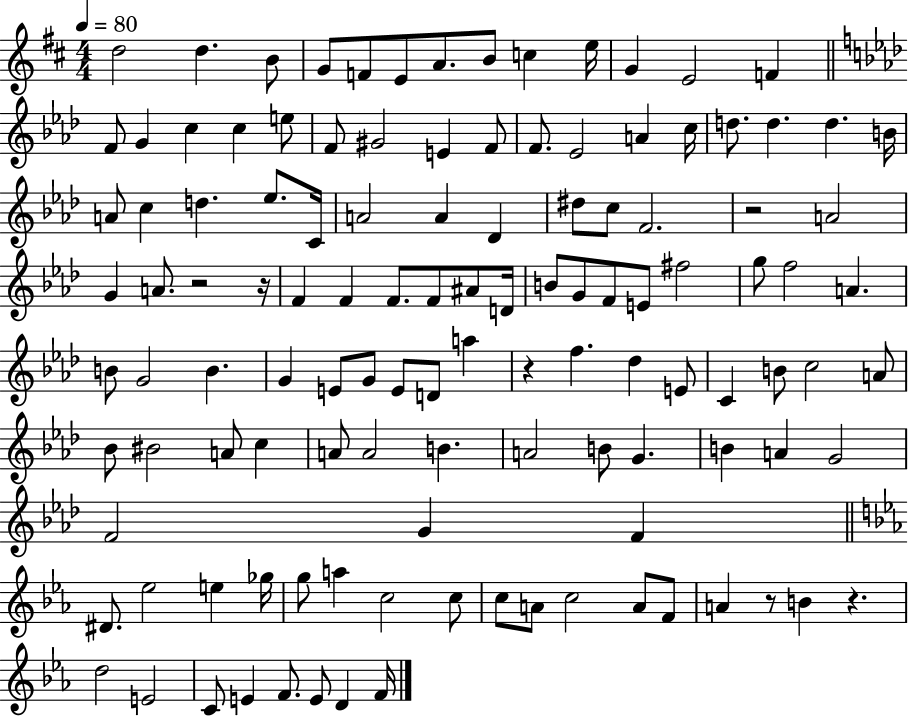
D5/h D5/q. B4/e G4/e F4/e E4/e A4/e. B4/e C5/q E5/s G4/q E4/h F4/q F4/e G4/q C5/q C5/q E5/e F4/e G#4/h E4/q F4/e F4/e. Eb4/h A4/q C5/s D5/e. D5/q. D5/q. B4/s A4/e C5/q D5/q. Eb5/e. C4/s A4/h A4/q Db4/q D#5/e C5/e F4/h. R/h A4/h G4/q A4/e. R/h R/s F4/q F4/q F4/e. F4/e A#4/e D4/s B4/e G4/e F4/e E4/e F#5/h G5/e F5/h A4/q. B4/e G4/h B4/q. G4/q E4/e G4/e E4/e D4/e A5/q R/q F5/q. Db5/q E4/e C4/q B4/e C5/h A4/e Bb4/e B#4/h A4/e C5/q A4/e A4/h B4/q. A4/h B4/e G4/q. B4/q A4/q G4/h F4/h G4/q F4/q D#4/e. Eb5/h E5/q Gb5/s G5/e A5/q C5/h C5/e C5/e A4/e C5/h A4/e F4/e A4/q R/e B4/q R/q. D5/h E4/h C4/e E4/q F4/e. E4/e D4/q F4/s